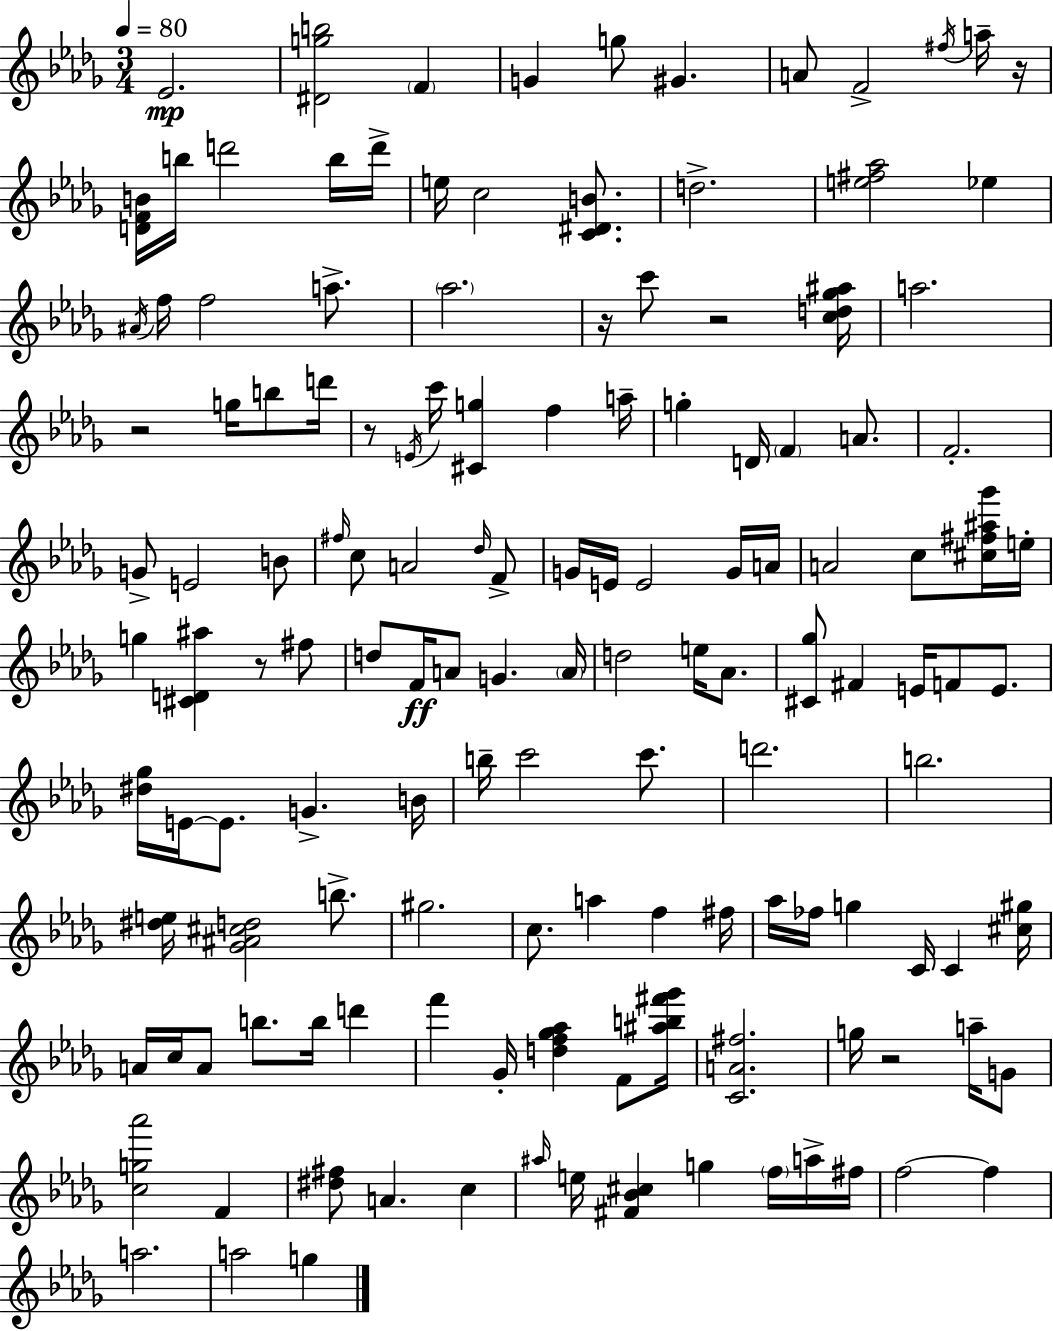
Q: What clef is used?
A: treble